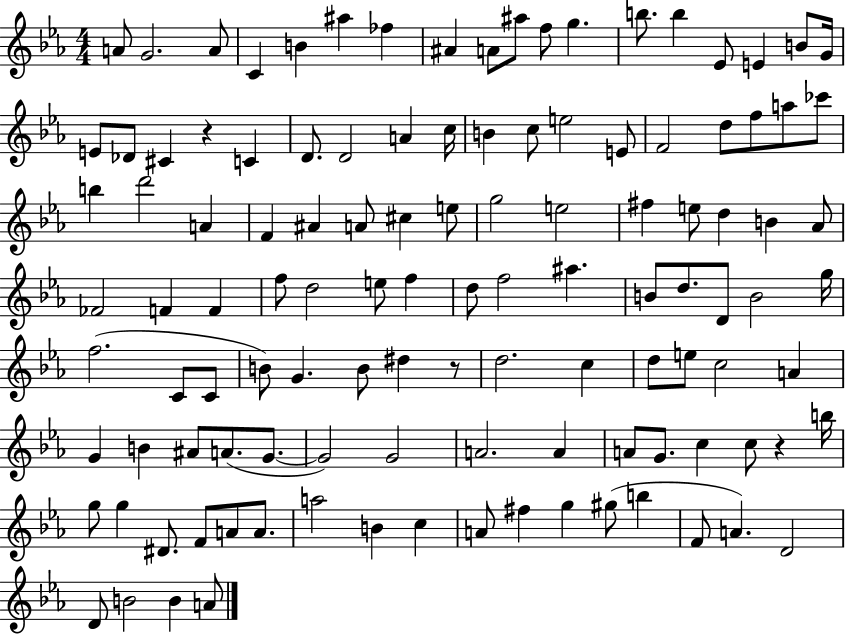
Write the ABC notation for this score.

X:1
T:
M:4/4
L:1/8
K:Eb
=A G6 =A | C2 =B2 ^a2 _f2 | ^A2 =A ^a f g3 | =b3/2 =b2 E =E2 =B G/2 |
=E _D ^C2 z2 =C2 | D3/2 D4 =A2 c/2 | =B2 c =e4 =E | F4 d f =a _c' |
=b2 d'4 =A2 | F2 ^A2 =A ^c2 =e | g4 =e4 | ^f2 =e d2 =B2 A |
_F4 =F2 =F2 | f d4 =e f2 | d f4 ^a3 | =B d3/2 D =B4 g/2 |
(f6 C C | =B) G3 =B ^d2 z | d6 c2 | d =e c4 =A2 |
G2 =B2 ^A (=A3/2 G3/2- | G4) G4 | =A6 =A2 | =A G3/2 c2 c z2 =b/2 |
g g2 ^D3/2 F =A =A3/2 | =a4 =B2 c2 | =A ^f2 g2 (^g =b2 | F =A3) D4 |
D =B4 =B2 =A |]